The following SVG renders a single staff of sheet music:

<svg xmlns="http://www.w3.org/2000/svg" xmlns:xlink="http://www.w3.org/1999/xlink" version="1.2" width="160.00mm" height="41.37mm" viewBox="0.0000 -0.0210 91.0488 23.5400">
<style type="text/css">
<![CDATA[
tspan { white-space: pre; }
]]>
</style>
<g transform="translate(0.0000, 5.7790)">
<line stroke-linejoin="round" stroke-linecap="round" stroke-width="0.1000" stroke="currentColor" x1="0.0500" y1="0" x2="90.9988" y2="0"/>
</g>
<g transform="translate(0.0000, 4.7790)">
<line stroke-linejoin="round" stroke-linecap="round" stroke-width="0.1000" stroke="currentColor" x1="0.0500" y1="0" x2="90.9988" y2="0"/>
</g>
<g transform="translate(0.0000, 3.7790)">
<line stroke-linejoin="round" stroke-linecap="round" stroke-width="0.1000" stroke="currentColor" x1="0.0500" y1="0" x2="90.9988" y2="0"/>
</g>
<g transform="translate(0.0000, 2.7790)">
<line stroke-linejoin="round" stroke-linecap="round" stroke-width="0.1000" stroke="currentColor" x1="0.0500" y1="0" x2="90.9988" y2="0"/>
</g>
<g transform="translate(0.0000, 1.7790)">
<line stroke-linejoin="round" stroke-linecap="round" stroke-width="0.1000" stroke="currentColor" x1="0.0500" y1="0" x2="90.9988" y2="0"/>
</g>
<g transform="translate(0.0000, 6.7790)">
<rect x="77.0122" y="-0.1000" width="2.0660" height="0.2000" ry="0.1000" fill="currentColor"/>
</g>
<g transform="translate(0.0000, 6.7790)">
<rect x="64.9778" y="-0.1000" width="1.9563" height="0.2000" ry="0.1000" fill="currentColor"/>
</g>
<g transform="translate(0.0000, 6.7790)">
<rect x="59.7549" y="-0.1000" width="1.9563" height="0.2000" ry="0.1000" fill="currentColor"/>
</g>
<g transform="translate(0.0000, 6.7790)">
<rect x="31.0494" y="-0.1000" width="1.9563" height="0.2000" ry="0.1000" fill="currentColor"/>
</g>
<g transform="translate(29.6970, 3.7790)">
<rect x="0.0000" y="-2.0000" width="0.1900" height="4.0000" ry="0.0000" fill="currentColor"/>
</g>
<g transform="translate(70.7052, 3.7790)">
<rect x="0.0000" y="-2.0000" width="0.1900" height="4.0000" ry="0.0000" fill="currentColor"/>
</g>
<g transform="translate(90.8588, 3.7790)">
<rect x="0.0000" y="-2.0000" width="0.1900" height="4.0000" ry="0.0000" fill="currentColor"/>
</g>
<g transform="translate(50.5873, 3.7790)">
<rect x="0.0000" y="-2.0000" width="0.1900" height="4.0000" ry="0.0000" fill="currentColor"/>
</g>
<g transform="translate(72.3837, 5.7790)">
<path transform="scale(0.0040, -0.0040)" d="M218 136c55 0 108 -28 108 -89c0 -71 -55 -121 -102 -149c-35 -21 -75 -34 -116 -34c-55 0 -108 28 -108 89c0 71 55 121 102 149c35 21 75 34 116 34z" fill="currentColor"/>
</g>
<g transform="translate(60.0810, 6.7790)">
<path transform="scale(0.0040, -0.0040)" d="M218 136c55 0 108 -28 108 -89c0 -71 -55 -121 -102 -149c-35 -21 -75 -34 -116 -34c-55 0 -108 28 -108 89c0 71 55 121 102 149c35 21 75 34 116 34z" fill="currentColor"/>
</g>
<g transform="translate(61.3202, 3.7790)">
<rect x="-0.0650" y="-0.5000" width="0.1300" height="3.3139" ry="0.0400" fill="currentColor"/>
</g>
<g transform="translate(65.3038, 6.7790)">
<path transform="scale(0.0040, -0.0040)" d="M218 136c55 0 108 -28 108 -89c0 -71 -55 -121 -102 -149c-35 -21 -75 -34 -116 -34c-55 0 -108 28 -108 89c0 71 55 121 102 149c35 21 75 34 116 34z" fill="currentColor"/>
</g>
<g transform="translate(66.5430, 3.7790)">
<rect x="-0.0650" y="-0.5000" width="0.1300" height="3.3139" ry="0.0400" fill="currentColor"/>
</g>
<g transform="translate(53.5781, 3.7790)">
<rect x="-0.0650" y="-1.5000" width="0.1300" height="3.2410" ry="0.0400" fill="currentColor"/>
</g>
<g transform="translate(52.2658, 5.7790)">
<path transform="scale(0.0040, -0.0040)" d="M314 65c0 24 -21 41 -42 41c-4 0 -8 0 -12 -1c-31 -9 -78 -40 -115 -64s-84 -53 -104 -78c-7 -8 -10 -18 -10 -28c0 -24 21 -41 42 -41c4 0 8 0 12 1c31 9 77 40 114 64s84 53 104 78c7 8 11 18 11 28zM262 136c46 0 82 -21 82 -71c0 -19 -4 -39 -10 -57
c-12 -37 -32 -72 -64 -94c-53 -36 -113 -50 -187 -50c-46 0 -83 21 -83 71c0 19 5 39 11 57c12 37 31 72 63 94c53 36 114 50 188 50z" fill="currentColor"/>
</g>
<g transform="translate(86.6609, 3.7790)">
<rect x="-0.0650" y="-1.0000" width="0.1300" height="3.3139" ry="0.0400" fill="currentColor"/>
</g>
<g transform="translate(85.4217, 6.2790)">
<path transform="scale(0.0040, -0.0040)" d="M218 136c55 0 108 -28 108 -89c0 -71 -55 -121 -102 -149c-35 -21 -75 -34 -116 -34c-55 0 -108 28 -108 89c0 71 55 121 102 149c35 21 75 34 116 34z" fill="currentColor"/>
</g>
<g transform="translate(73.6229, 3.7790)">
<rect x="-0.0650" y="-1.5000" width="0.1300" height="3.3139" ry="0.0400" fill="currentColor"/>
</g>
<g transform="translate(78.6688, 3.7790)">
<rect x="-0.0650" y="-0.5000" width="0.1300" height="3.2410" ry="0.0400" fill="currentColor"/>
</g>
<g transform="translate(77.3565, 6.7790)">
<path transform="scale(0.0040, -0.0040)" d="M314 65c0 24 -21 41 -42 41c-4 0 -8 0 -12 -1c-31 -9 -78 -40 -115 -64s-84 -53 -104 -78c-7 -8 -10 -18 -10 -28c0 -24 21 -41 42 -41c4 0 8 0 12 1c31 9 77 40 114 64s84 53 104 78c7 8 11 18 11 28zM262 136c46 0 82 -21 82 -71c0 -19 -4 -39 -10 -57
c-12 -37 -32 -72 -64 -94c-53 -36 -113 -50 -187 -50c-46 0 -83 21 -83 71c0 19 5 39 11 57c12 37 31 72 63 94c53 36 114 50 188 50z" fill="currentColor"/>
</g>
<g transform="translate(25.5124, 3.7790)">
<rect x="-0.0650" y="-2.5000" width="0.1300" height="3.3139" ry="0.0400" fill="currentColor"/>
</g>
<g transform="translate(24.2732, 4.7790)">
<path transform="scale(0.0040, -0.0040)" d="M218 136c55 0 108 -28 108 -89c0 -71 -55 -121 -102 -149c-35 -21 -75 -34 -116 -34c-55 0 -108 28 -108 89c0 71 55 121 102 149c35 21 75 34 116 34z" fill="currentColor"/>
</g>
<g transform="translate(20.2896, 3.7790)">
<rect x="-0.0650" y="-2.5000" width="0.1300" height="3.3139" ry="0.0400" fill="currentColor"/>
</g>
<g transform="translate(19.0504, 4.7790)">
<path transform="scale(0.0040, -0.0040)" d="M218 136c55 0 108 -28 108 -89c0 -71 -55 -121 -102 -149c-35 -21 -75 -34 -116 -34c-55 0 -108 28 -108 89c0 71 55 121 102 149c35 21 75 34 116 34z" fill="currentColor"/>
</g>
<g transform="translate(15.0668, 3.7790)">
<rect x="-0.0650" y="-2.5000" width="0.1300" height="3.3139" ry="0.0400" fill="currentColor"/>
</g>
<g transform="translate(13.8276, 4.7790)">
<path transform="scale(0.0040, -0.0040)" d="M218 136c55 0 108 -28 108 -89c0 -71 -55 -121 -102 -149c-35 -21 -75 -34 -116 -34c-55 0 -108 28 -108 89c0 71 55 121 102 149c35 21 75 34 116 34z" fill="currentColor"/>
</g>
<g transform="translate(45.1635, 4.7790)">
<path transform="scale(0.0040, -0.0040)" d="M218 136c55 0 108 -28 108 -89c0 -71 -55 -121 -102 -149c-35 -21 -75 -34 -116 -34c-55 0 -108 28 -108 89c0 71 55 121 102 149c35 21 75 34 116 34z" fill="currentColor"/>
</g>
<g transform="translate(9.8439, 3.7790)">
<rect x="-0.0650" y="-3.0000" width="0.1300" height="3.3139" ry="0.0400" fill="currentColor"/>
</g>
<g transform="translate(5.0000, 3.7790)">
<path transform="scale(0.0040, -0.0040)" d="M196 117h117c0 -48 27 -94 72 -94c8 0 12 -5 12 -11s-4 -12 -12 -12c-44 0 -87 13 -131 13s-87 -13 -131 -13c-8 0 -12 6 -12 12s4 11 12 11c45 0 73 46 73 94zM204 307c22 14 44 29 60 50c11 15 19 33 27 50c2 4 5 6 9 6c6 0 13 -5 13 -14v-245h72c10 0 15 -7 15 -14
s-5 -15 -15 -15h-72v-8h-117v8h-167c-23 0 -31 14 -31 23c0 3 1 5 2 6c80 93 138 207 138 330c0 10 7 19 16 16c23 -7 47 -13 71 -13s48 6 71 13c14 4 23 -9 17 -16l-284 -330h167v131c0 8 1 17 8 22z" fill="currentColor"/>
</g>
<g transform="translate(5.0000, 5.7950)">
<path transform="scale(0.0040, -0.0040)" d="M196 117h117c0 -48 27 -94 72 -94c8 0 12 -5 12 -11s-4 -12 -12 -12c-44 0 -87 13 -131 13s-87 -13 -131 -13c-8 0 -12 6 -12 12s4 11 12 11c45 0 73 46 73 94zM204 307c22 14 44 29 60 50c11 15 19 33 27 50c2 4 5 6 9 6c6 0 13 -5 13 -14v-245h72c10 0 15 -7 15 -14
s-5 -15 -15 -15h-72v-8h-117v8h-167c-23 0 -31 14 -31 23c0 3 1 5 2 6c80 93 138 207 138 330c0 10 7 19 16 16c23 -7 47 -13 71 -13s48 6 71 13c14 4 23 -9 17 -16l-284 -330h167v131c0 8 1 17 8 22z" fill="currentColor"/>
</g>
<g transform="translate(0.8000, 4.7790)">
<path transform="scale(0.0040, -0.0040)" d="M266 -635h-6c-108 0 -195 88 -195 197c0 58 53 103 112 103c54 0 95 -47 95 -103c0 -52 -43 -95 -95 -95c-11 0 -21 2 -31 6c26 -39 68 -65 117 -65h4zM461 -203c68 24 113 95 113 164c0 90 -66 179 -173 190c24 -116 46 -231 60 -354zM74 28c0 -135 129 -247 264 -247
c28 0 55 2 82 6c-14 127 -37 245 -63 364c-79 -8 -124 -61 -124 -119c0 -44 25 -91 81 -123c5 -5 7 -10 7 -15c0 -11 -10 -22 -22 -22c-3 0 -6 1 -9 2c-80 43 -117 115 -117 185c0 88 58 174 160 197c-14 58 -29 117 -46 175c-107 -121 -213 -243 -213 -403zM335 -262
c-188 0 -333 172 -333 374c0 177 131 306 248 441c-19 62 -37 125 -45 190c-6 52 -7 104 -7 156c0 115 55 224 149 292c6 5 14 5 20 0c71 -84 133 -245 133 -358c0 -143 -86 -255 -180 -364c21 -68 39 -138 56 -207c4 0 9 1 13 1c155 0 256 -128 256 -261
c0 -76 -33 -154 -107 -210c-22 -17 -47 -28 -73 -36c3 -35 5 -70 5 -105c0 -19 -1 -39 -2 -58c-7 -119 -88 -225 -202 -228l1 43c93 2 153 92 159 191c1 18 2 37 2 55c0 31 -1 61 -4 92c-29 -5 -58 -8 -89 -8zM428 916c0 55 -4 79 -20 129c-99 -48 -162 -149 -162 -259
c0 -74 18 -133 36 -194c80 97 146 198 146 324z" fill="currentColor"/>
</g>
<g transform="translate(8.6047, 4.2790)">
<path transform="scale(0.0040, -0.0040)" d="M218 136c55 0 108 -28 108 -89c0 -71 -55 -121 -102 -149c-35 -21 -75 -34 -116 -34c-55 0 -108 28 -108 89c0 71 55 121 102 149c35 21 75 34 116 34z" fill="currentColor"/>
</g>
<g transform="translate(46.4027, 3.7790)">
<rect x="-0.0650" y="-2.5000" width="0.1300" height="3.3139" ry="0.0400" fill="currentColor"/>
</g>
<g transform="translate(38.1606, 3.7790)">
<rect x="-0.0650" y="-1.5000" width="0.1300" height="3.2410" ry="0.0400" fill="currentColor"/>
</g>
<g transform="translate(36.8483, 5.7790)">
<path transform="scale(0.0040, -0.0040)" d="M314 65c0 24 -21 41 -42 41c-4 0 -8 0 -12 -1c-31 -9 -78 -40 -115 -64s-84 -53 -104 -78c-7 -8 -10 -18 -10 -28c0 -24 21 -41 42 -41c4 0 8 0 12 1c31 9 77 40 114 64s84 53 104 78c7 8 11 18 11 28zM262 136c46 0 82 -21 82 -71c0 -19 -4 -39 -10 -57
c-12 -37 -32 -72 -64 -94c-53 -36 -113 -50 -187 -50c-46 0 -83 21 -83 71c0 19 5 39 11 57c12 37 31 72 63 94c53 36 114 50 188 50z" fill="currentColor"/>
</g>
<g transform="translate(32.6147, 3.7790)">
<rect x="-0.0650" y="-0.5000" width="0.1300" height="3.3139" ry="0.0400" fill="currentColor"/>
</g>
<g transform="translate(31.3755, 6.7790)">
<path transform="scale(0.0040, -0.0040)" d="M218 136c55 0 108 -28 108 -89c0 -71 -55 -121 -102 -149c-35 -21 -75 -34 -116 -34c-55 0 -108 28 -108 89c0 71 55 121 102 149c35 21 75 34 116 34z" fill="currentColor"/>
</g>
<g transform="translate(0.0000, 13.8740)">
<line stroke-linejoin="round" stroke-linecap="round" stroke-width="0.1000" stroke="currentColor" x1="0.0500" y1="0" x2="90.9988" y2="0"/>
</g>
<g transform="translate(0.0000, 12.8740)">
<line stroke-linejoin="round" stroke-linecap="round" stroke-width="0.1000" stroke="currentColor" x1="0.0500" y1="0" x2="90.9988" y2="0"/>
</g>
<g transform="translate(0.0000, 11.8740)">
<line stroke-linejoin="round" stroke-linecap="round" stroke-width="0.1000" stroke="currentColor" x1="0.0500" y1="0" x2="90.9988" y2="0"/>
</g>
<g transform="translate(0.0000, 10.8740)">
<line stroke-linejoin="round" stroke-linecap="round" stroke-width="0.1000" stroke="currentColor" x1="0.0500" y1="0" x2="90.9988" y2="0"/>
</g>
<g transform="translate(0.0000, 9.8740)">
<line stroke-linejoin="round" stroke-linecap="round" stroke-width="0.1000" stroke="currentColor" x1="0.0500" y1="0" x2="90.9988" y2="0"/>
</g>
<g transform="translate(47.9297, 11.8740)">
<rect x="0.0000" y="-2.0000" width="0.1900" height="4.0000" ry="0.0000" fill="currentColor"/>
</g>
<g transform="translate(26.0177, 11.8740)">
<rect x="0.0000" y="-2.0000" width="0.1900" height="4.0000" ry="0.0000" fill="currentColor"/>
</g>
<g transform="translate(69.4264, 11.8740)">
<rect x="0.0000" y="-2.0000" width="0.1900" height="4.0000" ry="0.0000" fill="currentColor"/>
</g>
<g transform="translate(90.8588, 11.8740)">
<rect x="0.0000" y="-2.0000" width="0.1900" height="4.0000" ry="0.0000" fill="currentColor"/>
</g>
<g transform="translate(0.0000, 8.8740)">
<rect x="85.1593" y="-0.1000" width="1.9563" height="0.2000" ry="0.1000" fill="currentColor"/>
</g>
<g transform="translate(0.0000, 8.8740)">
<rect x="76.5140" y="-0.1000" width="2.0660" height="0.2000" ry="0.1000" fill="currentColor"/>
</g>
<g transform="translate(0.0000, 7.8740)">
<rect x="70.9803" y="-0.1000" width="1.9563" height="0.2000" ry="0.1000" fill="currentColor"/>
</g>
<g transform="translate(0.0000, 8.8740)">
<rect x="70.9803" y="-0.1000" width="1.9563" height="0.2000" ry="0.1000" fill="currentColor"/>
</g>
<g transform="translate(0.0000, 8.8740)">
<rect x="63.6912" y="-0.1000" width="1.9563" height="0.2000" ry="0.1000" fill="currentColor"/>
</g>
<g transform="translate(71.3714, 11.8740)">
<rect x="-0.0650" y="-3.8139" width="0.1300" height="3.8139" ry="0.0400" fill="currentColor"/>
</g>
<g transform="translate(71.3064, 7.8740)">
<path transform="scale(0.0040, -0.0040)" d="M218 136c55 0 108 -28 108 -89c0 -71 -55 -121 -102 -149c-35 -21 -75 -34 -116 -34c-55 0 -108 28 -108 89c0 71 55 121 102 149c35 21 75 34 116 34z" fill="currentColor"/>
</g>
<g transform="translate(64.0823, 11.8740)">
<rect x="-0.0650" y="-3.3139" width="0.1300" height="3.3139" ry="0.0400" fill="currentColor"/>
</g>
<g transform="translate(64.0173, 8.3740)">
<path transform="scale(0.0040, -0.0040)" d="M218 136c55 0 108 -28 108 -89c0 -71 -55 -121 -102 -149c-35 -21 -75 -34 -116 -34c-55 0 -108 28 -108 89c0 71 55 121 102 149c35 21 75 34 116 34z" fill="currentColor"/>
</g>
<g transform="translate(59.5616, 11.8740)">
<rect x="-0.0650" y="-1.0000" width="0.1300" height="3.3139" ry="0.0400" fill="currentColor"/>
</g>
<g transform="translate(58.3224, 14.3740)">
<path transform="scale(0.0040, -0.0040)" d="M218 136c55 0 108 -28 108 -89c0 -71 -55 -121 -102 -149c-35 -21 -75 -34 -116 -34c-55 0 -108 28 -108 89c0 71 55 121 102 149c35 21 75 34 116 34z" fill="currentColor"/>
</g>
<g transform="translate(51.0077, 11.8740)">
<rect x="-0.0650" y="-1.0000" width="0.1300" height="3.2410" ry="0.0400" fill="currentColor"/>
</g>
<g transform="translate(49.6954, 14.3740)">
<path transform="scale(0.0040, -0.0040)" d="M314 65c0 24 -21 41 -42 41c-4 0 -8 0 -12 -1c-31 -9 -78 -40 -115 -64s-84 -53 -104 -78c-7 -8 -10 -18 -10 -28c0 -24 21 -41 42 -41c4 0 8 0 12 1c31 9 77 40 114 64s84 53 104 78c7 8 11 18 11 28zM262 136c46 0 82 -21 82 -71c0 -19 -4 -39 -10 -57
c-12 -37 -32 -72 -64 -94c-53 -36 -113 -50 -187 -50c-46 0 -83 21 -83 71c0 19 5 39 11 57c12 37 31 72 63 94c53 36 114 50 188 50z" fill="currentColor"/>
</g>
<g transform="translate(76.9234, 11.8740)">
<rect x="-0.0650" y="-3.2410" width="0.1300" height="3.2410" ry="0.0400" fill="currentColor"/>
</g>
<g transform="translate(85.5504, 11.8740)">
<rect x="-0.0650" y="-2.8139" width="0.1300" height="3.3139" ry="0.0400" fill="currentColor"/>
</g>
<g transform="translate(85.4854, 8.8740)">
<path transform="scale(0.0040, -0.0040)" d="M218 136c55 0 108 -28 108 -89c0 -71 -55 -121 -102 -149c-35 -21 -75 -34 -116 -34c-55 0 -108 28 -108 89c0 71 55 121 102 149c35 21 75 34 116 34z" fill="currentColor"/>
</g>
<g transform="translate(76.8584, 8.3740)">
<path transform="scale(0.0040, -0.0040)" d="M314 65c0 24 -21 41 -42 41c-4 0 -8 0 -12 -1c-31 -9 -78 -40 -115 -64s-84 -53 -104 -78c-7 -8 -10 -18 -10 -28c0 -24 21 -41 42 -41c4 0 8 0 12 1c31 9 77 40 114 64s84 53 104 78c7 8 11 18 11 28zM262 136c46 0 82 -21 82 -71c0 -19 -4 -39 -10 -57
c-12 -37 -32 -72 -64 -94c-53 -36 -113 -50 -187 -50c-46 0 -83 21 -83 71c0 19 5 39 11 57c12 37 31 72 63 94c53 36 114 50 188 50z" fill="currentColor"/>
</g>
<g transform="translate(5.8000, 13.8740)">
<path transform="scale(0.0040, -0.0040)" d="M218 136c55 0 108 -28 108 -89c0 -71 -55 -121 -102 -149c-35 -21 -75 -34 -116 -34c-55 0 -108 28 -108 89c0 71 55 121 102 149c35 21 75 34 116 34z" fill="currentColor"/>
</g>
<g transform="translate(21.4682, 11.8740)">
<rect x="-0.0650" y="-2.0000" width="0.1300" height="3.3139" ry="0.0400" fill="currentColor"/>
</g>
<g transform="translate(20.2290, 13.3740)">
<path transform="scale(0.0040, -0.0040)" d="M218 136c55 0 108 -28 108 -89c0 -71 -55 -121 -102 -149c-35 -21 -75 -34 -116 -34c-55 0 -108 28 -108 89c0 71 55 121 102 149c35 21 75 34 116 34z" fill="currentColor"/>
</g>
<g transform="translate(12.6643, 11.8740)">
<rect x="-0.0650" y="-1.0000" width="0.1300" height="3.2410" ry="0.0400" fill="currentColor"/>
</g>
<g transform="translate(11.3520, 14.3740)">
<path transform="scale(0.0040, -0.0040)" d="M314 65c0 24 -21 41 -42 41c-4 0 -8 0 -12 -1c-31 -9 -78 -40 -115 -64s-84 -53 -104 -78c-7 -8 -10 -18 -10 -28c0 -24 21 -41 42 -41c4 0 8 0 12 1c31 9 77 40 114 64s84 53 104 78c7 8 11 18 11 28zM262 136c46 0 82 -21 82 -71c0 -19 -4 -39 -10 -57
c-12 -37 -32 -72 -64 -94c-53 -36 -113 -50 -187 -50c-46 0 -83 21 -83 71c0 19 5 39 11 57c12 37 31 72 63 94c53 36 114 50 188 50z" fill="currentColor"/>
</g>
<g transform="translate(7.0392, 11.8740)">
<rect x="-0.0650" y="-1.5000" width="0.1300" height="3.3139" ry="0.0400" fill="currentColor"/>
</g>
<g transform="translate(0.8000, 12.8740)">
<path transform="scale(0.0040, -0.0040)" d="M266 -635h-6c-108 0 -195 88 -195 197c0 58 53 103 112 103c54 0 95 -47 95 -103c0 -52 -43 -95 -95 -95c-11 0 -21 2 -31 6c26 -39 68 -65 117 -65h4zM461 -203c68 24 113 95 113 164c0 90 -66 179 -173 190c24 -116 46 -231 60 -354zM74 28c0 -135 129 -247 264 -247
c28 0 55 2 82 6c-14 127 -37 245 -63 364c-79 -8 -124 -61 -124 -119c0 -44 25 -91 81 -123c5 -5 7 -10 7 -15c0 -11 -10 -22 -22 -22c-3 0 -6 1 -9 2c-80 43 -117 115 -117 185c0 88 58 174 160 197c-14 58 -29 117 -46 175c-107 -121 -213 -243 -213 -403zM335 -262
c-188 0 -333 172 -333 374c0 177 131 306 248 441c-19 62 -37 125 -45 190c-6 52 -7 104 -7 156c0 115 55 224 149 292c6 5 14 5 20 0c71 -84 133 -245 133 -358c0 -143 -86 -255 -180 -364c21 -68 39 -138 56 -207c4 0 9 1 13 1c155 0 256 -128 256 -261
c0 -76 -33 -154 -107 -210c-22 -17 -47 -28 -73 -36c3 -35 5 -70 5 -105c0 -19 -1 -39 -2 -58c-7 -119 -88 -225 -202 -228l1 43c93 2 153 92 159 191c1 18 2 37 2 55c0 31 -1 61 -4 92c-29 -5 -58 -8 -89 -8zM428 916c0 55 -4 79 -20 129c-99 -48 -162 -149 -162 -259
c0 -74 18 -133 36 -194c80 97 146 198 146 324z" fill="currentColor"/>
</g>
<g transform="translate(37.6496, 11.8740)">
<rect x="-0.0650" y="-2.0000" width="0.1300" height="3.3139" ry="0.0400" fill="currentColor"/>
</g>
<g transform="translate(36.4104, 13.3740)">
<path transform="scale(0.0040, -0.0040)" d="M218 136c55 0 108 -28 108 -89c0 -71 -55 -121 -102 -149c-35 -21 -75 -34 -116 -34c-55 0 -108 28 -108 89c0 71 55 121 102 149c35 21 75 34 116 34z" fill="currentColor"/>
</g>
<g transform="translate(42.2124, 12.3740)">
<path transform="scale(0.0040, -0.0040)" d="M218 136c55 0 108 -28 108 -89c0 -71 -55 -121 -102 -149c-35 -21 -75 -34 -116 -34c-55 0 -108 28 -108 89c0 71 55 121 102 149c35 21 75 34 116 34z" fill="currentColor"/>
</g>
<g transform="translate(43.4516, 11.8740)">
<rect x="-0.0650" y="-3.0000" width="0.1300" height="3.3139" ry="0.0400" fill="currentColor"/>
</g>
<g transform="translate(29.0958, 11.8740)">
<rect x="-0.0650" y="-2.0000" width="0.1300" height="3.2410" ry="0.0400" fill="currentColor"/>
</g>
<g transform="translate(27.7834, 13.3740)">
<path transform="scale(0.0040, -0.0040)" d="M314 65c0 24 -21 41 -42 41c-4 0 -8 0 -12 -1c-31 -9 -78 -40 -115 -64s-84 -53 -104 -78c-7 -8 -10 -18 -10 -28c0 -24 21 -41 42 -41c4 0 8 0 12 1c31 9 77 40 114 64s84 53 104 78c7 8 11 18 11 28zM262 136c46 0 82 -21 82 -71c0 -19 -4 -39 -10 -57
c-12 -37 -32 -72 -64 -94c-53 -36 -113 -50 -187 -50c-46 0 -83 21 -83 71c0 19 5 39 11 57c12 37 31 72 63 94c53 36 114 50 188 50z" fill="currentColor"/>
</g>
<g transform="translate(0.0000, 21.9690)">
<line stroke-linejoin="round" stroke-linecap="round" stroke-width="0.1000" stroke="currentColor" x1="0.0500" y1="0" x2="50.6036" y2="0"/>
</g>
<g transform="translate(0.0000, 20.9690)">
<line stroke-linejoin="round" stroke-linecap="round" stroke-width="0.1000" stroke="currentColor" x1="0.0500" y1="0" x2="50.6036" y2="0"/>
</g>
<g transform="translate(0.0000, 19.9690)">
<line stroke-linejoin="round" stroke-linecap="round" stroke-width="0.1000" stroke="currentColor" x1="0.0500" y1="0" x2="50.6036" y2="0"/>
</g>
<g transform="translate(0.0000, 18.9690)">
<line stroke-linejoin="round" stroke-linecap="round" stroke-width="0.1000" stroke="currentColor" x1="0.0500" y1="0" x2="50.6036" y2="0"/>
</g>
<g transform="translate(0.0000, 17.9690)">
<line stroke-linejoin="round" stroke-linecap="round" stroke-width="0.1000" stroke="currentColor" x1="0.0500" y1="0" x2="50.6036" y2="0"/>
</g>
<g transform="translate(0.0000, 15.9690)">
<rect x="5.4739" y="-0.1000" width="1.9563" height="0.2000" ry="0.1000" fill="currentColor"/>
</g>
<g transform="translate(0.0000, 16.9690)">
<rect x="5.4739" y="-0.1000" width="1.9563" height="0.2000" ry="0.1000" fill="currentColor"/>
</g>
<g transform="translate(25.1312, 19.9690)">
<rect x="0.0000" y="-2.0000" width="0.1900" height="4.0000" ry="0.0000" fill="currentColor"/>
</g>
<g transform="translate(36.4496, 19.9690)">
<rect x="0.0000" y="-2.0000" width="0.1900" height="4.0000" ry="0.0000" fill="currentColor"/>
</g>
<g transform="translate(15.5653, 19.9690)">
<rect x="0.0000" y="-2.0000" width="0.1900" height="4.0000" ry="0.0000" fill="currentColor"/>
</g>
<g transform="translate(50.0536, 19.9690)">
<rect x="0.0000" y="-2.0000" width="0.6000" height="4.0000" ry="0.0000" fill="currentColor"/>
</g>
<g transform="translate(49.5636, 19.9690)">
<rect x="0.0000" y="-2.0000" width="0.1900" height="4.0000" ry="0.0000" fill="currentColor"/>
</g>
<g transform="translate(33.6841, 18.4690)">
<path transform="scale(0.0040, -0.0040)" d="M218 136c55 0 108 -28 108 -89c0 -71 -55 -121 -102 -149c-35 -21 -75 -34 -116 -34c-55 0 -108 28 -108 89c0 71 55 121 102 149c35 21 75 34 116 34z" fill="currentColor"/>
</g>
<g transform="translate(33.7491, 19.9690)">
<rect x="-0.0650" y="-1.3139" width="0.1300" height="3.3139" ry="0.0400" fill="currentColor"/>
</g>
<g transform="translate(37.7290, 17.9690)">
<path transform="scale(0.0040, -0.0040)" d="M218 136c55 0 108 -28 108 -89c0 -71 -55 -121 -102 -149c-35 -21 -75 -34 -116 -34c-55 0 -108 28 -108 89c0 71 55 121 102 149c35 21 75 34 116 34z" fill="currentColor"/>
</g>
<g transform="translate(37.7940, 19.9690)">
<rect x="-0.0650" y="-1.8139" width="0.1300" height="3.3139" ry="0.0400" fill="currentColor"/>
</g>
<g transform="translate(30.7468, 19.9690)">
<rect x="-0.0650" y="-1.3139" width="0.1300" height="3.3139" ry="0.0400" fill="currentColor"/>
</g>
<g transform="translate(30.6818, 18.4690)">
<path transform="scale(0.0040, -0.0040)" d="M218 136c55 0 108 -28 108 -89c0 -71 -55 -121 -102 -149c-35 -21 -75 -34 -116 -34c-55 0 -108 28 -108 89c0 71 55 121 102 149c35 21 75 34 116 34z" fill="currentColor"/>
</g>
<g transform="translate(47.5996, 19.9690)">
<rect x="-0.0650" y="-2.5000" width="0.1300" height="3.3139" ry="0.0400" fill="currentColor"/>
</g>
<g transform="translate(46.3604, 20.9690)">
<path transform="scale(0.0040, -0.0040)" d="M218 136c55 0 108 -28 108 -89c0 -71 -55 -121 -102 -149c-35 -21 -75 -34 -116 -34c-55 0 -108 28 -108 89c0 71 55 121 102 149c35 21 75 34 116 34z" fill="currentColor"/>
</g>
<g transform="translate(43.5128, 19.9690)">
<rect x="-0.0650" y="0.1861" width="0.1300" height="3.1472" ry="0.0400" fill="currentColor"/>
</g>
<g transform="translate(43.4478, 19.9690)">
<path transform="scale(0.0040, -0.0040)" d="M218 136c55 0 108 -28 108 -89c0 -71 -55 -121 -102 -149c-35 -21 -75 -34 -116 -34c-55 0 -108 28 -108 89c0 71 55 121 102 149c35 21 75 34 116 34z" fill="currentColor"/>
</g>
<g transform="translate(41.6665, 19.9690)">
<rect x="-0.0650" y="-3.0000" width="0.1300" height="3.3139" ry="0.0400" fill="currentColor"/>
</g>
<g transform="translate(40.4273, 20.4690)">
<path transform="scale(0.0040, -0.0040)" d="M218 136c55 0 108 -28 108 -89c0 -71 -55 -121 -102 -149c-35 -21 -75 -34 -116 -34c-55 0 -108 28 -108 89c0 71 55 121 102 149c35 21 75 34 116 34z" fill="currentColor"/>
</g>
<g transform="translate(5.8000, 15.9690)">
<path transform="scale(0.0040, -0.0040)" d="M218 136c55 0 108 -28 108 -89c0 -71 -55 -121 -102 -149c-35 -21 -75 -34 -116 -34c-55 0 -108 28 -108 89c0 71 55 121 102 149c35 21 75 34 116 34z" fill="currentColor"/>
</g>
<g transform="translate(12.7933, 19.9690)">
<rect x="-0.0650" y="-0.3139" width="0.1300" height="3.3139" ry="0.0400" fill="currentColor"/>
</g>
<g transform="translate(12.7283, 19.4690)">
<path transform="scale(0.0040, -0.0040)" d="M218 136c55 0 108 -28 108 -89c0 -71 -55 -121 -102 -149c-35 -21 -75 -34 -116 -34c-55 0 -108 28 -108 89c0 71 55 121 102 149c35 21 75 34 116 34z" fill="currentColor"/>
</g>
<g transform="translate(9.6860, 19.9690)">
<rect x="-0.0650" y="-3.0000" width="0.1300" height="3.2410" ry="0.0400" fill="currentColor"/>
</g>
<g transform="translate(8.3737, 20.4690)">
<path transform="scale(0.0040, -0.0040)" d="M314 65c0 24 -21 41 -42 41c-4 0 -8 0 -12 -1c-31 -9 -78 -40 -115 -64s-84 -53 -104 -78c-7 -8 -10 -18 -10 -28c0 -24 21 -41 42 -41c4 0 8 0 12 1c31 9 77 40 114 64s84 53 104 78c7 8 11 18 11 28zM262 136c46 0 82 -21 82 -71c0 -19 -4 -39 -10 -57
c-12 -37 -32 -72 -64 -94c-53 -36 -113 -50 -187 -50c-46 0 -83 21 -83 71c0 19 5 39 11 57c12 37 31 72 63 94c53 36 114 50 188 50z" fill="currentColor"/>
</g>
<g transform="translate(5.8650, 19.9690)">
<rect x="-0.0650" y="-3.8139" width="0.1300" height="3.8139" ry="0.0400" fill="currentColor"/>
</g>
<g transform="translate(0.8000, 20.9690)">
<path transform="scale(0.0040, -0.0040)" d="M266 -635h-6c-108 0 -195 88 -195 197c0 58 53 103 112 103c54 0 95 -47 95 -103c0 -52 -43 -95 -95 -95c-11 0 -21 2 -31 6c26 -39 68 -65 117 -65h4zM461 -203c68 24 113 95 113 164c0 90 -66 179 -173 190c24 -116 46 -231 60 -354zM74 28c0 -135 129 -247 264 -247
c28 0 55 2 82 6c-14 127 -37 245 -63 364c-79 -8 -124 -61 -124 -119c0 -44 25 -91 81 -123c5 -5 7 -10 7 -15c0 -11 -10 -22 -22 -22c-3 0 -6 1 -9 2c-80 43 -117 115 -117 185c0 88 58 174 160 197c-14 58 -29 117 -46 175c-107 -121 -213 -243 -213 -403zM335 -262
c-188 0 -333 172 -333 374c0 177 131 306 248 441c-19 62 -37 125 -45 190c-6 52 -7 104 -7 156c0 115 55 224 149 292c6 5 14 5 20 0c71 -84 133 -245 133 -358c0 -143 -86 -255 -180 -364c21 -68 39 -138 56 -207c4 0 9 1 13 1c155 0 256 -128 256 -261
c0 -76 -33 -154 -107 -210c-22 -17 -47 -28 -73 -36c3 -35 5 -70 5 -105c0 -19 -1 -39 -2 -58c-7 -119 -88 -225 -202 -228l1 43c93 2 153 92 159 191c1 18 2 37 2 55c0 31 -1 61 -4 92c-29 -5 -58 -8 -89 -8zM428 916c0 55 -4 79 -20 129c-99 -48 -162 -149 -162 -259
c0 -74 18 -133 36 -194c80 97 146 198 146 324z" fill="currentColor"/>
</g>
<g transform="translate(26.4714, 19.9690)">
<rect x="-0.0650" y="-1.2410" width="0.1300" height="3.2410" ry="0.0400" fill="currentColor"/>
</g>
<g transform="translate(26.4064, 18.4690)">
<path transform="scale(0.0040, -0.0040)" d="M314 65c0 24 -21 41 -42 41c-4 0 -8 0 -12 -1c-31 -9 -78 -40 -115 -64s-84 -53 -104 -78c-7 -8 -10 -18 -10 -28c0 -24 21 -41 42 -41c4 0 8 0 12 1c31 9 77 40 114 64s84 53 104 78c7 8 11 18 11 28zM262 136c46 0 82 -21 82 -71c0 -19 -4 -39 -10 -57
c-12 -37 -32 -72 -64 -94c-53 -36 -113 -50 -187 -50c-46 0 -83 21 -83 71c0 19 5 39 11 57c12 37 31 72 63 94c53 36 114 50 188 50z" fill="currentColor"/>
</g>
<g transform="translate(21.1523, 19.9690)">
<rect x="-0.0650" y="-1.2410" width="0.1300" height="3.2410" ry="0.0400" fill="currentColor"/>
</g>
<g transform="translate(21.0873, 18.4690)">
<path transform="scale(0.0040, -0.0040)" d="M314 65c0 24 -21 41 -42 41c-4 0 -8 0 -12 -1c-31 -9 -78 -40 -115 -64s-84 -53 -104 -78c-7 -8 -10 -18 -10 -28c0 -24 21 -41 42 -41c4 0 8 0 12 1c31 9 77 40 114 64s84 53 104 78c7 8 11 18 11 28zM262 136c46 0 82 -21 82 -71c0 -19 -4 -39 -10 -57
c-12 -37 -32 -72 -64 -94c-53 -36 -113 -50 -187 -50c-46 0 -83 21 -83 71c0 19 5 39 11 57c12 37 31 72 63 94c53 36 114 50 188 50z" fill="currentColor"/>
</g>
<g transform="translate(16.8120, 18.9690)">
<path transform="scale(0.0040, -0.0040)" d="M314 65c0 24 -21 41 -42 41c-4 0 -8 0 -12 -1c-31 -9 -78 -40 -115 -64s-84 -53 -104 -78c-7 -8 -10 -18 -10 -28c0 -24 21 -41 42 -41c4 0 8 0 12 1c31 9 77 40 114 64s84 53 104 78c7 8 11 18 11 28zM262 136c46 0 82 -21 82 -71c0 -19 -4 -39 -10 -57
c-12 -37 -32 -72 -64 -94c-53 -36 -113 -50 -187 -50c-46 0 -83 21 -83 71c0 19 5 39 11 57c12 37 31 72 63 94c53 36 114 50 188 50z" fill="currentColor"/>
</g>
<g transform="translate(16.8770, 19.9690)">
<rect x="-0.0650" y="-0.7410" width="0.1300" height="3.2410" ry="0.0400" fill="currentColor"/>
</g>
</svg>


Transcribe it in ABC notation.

X:1
T:
M:4/4
L:1/8
K:C
A2 G2 G2 G2 | C2 E4 G2 | E4 C2 C2 | E2 C4 D2 |
E2 D4 F2 | F4 F2 A2 | D4 D2 b2 | c'2 b4 a2 |
c'2 A4 c2 | d4 e4 | e4 e2 e2 | f2 A2 B2 G2 |]